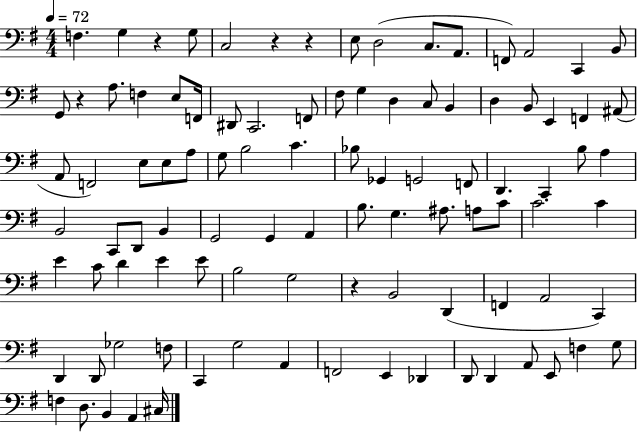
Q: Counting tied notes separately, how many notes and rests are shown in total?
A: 98